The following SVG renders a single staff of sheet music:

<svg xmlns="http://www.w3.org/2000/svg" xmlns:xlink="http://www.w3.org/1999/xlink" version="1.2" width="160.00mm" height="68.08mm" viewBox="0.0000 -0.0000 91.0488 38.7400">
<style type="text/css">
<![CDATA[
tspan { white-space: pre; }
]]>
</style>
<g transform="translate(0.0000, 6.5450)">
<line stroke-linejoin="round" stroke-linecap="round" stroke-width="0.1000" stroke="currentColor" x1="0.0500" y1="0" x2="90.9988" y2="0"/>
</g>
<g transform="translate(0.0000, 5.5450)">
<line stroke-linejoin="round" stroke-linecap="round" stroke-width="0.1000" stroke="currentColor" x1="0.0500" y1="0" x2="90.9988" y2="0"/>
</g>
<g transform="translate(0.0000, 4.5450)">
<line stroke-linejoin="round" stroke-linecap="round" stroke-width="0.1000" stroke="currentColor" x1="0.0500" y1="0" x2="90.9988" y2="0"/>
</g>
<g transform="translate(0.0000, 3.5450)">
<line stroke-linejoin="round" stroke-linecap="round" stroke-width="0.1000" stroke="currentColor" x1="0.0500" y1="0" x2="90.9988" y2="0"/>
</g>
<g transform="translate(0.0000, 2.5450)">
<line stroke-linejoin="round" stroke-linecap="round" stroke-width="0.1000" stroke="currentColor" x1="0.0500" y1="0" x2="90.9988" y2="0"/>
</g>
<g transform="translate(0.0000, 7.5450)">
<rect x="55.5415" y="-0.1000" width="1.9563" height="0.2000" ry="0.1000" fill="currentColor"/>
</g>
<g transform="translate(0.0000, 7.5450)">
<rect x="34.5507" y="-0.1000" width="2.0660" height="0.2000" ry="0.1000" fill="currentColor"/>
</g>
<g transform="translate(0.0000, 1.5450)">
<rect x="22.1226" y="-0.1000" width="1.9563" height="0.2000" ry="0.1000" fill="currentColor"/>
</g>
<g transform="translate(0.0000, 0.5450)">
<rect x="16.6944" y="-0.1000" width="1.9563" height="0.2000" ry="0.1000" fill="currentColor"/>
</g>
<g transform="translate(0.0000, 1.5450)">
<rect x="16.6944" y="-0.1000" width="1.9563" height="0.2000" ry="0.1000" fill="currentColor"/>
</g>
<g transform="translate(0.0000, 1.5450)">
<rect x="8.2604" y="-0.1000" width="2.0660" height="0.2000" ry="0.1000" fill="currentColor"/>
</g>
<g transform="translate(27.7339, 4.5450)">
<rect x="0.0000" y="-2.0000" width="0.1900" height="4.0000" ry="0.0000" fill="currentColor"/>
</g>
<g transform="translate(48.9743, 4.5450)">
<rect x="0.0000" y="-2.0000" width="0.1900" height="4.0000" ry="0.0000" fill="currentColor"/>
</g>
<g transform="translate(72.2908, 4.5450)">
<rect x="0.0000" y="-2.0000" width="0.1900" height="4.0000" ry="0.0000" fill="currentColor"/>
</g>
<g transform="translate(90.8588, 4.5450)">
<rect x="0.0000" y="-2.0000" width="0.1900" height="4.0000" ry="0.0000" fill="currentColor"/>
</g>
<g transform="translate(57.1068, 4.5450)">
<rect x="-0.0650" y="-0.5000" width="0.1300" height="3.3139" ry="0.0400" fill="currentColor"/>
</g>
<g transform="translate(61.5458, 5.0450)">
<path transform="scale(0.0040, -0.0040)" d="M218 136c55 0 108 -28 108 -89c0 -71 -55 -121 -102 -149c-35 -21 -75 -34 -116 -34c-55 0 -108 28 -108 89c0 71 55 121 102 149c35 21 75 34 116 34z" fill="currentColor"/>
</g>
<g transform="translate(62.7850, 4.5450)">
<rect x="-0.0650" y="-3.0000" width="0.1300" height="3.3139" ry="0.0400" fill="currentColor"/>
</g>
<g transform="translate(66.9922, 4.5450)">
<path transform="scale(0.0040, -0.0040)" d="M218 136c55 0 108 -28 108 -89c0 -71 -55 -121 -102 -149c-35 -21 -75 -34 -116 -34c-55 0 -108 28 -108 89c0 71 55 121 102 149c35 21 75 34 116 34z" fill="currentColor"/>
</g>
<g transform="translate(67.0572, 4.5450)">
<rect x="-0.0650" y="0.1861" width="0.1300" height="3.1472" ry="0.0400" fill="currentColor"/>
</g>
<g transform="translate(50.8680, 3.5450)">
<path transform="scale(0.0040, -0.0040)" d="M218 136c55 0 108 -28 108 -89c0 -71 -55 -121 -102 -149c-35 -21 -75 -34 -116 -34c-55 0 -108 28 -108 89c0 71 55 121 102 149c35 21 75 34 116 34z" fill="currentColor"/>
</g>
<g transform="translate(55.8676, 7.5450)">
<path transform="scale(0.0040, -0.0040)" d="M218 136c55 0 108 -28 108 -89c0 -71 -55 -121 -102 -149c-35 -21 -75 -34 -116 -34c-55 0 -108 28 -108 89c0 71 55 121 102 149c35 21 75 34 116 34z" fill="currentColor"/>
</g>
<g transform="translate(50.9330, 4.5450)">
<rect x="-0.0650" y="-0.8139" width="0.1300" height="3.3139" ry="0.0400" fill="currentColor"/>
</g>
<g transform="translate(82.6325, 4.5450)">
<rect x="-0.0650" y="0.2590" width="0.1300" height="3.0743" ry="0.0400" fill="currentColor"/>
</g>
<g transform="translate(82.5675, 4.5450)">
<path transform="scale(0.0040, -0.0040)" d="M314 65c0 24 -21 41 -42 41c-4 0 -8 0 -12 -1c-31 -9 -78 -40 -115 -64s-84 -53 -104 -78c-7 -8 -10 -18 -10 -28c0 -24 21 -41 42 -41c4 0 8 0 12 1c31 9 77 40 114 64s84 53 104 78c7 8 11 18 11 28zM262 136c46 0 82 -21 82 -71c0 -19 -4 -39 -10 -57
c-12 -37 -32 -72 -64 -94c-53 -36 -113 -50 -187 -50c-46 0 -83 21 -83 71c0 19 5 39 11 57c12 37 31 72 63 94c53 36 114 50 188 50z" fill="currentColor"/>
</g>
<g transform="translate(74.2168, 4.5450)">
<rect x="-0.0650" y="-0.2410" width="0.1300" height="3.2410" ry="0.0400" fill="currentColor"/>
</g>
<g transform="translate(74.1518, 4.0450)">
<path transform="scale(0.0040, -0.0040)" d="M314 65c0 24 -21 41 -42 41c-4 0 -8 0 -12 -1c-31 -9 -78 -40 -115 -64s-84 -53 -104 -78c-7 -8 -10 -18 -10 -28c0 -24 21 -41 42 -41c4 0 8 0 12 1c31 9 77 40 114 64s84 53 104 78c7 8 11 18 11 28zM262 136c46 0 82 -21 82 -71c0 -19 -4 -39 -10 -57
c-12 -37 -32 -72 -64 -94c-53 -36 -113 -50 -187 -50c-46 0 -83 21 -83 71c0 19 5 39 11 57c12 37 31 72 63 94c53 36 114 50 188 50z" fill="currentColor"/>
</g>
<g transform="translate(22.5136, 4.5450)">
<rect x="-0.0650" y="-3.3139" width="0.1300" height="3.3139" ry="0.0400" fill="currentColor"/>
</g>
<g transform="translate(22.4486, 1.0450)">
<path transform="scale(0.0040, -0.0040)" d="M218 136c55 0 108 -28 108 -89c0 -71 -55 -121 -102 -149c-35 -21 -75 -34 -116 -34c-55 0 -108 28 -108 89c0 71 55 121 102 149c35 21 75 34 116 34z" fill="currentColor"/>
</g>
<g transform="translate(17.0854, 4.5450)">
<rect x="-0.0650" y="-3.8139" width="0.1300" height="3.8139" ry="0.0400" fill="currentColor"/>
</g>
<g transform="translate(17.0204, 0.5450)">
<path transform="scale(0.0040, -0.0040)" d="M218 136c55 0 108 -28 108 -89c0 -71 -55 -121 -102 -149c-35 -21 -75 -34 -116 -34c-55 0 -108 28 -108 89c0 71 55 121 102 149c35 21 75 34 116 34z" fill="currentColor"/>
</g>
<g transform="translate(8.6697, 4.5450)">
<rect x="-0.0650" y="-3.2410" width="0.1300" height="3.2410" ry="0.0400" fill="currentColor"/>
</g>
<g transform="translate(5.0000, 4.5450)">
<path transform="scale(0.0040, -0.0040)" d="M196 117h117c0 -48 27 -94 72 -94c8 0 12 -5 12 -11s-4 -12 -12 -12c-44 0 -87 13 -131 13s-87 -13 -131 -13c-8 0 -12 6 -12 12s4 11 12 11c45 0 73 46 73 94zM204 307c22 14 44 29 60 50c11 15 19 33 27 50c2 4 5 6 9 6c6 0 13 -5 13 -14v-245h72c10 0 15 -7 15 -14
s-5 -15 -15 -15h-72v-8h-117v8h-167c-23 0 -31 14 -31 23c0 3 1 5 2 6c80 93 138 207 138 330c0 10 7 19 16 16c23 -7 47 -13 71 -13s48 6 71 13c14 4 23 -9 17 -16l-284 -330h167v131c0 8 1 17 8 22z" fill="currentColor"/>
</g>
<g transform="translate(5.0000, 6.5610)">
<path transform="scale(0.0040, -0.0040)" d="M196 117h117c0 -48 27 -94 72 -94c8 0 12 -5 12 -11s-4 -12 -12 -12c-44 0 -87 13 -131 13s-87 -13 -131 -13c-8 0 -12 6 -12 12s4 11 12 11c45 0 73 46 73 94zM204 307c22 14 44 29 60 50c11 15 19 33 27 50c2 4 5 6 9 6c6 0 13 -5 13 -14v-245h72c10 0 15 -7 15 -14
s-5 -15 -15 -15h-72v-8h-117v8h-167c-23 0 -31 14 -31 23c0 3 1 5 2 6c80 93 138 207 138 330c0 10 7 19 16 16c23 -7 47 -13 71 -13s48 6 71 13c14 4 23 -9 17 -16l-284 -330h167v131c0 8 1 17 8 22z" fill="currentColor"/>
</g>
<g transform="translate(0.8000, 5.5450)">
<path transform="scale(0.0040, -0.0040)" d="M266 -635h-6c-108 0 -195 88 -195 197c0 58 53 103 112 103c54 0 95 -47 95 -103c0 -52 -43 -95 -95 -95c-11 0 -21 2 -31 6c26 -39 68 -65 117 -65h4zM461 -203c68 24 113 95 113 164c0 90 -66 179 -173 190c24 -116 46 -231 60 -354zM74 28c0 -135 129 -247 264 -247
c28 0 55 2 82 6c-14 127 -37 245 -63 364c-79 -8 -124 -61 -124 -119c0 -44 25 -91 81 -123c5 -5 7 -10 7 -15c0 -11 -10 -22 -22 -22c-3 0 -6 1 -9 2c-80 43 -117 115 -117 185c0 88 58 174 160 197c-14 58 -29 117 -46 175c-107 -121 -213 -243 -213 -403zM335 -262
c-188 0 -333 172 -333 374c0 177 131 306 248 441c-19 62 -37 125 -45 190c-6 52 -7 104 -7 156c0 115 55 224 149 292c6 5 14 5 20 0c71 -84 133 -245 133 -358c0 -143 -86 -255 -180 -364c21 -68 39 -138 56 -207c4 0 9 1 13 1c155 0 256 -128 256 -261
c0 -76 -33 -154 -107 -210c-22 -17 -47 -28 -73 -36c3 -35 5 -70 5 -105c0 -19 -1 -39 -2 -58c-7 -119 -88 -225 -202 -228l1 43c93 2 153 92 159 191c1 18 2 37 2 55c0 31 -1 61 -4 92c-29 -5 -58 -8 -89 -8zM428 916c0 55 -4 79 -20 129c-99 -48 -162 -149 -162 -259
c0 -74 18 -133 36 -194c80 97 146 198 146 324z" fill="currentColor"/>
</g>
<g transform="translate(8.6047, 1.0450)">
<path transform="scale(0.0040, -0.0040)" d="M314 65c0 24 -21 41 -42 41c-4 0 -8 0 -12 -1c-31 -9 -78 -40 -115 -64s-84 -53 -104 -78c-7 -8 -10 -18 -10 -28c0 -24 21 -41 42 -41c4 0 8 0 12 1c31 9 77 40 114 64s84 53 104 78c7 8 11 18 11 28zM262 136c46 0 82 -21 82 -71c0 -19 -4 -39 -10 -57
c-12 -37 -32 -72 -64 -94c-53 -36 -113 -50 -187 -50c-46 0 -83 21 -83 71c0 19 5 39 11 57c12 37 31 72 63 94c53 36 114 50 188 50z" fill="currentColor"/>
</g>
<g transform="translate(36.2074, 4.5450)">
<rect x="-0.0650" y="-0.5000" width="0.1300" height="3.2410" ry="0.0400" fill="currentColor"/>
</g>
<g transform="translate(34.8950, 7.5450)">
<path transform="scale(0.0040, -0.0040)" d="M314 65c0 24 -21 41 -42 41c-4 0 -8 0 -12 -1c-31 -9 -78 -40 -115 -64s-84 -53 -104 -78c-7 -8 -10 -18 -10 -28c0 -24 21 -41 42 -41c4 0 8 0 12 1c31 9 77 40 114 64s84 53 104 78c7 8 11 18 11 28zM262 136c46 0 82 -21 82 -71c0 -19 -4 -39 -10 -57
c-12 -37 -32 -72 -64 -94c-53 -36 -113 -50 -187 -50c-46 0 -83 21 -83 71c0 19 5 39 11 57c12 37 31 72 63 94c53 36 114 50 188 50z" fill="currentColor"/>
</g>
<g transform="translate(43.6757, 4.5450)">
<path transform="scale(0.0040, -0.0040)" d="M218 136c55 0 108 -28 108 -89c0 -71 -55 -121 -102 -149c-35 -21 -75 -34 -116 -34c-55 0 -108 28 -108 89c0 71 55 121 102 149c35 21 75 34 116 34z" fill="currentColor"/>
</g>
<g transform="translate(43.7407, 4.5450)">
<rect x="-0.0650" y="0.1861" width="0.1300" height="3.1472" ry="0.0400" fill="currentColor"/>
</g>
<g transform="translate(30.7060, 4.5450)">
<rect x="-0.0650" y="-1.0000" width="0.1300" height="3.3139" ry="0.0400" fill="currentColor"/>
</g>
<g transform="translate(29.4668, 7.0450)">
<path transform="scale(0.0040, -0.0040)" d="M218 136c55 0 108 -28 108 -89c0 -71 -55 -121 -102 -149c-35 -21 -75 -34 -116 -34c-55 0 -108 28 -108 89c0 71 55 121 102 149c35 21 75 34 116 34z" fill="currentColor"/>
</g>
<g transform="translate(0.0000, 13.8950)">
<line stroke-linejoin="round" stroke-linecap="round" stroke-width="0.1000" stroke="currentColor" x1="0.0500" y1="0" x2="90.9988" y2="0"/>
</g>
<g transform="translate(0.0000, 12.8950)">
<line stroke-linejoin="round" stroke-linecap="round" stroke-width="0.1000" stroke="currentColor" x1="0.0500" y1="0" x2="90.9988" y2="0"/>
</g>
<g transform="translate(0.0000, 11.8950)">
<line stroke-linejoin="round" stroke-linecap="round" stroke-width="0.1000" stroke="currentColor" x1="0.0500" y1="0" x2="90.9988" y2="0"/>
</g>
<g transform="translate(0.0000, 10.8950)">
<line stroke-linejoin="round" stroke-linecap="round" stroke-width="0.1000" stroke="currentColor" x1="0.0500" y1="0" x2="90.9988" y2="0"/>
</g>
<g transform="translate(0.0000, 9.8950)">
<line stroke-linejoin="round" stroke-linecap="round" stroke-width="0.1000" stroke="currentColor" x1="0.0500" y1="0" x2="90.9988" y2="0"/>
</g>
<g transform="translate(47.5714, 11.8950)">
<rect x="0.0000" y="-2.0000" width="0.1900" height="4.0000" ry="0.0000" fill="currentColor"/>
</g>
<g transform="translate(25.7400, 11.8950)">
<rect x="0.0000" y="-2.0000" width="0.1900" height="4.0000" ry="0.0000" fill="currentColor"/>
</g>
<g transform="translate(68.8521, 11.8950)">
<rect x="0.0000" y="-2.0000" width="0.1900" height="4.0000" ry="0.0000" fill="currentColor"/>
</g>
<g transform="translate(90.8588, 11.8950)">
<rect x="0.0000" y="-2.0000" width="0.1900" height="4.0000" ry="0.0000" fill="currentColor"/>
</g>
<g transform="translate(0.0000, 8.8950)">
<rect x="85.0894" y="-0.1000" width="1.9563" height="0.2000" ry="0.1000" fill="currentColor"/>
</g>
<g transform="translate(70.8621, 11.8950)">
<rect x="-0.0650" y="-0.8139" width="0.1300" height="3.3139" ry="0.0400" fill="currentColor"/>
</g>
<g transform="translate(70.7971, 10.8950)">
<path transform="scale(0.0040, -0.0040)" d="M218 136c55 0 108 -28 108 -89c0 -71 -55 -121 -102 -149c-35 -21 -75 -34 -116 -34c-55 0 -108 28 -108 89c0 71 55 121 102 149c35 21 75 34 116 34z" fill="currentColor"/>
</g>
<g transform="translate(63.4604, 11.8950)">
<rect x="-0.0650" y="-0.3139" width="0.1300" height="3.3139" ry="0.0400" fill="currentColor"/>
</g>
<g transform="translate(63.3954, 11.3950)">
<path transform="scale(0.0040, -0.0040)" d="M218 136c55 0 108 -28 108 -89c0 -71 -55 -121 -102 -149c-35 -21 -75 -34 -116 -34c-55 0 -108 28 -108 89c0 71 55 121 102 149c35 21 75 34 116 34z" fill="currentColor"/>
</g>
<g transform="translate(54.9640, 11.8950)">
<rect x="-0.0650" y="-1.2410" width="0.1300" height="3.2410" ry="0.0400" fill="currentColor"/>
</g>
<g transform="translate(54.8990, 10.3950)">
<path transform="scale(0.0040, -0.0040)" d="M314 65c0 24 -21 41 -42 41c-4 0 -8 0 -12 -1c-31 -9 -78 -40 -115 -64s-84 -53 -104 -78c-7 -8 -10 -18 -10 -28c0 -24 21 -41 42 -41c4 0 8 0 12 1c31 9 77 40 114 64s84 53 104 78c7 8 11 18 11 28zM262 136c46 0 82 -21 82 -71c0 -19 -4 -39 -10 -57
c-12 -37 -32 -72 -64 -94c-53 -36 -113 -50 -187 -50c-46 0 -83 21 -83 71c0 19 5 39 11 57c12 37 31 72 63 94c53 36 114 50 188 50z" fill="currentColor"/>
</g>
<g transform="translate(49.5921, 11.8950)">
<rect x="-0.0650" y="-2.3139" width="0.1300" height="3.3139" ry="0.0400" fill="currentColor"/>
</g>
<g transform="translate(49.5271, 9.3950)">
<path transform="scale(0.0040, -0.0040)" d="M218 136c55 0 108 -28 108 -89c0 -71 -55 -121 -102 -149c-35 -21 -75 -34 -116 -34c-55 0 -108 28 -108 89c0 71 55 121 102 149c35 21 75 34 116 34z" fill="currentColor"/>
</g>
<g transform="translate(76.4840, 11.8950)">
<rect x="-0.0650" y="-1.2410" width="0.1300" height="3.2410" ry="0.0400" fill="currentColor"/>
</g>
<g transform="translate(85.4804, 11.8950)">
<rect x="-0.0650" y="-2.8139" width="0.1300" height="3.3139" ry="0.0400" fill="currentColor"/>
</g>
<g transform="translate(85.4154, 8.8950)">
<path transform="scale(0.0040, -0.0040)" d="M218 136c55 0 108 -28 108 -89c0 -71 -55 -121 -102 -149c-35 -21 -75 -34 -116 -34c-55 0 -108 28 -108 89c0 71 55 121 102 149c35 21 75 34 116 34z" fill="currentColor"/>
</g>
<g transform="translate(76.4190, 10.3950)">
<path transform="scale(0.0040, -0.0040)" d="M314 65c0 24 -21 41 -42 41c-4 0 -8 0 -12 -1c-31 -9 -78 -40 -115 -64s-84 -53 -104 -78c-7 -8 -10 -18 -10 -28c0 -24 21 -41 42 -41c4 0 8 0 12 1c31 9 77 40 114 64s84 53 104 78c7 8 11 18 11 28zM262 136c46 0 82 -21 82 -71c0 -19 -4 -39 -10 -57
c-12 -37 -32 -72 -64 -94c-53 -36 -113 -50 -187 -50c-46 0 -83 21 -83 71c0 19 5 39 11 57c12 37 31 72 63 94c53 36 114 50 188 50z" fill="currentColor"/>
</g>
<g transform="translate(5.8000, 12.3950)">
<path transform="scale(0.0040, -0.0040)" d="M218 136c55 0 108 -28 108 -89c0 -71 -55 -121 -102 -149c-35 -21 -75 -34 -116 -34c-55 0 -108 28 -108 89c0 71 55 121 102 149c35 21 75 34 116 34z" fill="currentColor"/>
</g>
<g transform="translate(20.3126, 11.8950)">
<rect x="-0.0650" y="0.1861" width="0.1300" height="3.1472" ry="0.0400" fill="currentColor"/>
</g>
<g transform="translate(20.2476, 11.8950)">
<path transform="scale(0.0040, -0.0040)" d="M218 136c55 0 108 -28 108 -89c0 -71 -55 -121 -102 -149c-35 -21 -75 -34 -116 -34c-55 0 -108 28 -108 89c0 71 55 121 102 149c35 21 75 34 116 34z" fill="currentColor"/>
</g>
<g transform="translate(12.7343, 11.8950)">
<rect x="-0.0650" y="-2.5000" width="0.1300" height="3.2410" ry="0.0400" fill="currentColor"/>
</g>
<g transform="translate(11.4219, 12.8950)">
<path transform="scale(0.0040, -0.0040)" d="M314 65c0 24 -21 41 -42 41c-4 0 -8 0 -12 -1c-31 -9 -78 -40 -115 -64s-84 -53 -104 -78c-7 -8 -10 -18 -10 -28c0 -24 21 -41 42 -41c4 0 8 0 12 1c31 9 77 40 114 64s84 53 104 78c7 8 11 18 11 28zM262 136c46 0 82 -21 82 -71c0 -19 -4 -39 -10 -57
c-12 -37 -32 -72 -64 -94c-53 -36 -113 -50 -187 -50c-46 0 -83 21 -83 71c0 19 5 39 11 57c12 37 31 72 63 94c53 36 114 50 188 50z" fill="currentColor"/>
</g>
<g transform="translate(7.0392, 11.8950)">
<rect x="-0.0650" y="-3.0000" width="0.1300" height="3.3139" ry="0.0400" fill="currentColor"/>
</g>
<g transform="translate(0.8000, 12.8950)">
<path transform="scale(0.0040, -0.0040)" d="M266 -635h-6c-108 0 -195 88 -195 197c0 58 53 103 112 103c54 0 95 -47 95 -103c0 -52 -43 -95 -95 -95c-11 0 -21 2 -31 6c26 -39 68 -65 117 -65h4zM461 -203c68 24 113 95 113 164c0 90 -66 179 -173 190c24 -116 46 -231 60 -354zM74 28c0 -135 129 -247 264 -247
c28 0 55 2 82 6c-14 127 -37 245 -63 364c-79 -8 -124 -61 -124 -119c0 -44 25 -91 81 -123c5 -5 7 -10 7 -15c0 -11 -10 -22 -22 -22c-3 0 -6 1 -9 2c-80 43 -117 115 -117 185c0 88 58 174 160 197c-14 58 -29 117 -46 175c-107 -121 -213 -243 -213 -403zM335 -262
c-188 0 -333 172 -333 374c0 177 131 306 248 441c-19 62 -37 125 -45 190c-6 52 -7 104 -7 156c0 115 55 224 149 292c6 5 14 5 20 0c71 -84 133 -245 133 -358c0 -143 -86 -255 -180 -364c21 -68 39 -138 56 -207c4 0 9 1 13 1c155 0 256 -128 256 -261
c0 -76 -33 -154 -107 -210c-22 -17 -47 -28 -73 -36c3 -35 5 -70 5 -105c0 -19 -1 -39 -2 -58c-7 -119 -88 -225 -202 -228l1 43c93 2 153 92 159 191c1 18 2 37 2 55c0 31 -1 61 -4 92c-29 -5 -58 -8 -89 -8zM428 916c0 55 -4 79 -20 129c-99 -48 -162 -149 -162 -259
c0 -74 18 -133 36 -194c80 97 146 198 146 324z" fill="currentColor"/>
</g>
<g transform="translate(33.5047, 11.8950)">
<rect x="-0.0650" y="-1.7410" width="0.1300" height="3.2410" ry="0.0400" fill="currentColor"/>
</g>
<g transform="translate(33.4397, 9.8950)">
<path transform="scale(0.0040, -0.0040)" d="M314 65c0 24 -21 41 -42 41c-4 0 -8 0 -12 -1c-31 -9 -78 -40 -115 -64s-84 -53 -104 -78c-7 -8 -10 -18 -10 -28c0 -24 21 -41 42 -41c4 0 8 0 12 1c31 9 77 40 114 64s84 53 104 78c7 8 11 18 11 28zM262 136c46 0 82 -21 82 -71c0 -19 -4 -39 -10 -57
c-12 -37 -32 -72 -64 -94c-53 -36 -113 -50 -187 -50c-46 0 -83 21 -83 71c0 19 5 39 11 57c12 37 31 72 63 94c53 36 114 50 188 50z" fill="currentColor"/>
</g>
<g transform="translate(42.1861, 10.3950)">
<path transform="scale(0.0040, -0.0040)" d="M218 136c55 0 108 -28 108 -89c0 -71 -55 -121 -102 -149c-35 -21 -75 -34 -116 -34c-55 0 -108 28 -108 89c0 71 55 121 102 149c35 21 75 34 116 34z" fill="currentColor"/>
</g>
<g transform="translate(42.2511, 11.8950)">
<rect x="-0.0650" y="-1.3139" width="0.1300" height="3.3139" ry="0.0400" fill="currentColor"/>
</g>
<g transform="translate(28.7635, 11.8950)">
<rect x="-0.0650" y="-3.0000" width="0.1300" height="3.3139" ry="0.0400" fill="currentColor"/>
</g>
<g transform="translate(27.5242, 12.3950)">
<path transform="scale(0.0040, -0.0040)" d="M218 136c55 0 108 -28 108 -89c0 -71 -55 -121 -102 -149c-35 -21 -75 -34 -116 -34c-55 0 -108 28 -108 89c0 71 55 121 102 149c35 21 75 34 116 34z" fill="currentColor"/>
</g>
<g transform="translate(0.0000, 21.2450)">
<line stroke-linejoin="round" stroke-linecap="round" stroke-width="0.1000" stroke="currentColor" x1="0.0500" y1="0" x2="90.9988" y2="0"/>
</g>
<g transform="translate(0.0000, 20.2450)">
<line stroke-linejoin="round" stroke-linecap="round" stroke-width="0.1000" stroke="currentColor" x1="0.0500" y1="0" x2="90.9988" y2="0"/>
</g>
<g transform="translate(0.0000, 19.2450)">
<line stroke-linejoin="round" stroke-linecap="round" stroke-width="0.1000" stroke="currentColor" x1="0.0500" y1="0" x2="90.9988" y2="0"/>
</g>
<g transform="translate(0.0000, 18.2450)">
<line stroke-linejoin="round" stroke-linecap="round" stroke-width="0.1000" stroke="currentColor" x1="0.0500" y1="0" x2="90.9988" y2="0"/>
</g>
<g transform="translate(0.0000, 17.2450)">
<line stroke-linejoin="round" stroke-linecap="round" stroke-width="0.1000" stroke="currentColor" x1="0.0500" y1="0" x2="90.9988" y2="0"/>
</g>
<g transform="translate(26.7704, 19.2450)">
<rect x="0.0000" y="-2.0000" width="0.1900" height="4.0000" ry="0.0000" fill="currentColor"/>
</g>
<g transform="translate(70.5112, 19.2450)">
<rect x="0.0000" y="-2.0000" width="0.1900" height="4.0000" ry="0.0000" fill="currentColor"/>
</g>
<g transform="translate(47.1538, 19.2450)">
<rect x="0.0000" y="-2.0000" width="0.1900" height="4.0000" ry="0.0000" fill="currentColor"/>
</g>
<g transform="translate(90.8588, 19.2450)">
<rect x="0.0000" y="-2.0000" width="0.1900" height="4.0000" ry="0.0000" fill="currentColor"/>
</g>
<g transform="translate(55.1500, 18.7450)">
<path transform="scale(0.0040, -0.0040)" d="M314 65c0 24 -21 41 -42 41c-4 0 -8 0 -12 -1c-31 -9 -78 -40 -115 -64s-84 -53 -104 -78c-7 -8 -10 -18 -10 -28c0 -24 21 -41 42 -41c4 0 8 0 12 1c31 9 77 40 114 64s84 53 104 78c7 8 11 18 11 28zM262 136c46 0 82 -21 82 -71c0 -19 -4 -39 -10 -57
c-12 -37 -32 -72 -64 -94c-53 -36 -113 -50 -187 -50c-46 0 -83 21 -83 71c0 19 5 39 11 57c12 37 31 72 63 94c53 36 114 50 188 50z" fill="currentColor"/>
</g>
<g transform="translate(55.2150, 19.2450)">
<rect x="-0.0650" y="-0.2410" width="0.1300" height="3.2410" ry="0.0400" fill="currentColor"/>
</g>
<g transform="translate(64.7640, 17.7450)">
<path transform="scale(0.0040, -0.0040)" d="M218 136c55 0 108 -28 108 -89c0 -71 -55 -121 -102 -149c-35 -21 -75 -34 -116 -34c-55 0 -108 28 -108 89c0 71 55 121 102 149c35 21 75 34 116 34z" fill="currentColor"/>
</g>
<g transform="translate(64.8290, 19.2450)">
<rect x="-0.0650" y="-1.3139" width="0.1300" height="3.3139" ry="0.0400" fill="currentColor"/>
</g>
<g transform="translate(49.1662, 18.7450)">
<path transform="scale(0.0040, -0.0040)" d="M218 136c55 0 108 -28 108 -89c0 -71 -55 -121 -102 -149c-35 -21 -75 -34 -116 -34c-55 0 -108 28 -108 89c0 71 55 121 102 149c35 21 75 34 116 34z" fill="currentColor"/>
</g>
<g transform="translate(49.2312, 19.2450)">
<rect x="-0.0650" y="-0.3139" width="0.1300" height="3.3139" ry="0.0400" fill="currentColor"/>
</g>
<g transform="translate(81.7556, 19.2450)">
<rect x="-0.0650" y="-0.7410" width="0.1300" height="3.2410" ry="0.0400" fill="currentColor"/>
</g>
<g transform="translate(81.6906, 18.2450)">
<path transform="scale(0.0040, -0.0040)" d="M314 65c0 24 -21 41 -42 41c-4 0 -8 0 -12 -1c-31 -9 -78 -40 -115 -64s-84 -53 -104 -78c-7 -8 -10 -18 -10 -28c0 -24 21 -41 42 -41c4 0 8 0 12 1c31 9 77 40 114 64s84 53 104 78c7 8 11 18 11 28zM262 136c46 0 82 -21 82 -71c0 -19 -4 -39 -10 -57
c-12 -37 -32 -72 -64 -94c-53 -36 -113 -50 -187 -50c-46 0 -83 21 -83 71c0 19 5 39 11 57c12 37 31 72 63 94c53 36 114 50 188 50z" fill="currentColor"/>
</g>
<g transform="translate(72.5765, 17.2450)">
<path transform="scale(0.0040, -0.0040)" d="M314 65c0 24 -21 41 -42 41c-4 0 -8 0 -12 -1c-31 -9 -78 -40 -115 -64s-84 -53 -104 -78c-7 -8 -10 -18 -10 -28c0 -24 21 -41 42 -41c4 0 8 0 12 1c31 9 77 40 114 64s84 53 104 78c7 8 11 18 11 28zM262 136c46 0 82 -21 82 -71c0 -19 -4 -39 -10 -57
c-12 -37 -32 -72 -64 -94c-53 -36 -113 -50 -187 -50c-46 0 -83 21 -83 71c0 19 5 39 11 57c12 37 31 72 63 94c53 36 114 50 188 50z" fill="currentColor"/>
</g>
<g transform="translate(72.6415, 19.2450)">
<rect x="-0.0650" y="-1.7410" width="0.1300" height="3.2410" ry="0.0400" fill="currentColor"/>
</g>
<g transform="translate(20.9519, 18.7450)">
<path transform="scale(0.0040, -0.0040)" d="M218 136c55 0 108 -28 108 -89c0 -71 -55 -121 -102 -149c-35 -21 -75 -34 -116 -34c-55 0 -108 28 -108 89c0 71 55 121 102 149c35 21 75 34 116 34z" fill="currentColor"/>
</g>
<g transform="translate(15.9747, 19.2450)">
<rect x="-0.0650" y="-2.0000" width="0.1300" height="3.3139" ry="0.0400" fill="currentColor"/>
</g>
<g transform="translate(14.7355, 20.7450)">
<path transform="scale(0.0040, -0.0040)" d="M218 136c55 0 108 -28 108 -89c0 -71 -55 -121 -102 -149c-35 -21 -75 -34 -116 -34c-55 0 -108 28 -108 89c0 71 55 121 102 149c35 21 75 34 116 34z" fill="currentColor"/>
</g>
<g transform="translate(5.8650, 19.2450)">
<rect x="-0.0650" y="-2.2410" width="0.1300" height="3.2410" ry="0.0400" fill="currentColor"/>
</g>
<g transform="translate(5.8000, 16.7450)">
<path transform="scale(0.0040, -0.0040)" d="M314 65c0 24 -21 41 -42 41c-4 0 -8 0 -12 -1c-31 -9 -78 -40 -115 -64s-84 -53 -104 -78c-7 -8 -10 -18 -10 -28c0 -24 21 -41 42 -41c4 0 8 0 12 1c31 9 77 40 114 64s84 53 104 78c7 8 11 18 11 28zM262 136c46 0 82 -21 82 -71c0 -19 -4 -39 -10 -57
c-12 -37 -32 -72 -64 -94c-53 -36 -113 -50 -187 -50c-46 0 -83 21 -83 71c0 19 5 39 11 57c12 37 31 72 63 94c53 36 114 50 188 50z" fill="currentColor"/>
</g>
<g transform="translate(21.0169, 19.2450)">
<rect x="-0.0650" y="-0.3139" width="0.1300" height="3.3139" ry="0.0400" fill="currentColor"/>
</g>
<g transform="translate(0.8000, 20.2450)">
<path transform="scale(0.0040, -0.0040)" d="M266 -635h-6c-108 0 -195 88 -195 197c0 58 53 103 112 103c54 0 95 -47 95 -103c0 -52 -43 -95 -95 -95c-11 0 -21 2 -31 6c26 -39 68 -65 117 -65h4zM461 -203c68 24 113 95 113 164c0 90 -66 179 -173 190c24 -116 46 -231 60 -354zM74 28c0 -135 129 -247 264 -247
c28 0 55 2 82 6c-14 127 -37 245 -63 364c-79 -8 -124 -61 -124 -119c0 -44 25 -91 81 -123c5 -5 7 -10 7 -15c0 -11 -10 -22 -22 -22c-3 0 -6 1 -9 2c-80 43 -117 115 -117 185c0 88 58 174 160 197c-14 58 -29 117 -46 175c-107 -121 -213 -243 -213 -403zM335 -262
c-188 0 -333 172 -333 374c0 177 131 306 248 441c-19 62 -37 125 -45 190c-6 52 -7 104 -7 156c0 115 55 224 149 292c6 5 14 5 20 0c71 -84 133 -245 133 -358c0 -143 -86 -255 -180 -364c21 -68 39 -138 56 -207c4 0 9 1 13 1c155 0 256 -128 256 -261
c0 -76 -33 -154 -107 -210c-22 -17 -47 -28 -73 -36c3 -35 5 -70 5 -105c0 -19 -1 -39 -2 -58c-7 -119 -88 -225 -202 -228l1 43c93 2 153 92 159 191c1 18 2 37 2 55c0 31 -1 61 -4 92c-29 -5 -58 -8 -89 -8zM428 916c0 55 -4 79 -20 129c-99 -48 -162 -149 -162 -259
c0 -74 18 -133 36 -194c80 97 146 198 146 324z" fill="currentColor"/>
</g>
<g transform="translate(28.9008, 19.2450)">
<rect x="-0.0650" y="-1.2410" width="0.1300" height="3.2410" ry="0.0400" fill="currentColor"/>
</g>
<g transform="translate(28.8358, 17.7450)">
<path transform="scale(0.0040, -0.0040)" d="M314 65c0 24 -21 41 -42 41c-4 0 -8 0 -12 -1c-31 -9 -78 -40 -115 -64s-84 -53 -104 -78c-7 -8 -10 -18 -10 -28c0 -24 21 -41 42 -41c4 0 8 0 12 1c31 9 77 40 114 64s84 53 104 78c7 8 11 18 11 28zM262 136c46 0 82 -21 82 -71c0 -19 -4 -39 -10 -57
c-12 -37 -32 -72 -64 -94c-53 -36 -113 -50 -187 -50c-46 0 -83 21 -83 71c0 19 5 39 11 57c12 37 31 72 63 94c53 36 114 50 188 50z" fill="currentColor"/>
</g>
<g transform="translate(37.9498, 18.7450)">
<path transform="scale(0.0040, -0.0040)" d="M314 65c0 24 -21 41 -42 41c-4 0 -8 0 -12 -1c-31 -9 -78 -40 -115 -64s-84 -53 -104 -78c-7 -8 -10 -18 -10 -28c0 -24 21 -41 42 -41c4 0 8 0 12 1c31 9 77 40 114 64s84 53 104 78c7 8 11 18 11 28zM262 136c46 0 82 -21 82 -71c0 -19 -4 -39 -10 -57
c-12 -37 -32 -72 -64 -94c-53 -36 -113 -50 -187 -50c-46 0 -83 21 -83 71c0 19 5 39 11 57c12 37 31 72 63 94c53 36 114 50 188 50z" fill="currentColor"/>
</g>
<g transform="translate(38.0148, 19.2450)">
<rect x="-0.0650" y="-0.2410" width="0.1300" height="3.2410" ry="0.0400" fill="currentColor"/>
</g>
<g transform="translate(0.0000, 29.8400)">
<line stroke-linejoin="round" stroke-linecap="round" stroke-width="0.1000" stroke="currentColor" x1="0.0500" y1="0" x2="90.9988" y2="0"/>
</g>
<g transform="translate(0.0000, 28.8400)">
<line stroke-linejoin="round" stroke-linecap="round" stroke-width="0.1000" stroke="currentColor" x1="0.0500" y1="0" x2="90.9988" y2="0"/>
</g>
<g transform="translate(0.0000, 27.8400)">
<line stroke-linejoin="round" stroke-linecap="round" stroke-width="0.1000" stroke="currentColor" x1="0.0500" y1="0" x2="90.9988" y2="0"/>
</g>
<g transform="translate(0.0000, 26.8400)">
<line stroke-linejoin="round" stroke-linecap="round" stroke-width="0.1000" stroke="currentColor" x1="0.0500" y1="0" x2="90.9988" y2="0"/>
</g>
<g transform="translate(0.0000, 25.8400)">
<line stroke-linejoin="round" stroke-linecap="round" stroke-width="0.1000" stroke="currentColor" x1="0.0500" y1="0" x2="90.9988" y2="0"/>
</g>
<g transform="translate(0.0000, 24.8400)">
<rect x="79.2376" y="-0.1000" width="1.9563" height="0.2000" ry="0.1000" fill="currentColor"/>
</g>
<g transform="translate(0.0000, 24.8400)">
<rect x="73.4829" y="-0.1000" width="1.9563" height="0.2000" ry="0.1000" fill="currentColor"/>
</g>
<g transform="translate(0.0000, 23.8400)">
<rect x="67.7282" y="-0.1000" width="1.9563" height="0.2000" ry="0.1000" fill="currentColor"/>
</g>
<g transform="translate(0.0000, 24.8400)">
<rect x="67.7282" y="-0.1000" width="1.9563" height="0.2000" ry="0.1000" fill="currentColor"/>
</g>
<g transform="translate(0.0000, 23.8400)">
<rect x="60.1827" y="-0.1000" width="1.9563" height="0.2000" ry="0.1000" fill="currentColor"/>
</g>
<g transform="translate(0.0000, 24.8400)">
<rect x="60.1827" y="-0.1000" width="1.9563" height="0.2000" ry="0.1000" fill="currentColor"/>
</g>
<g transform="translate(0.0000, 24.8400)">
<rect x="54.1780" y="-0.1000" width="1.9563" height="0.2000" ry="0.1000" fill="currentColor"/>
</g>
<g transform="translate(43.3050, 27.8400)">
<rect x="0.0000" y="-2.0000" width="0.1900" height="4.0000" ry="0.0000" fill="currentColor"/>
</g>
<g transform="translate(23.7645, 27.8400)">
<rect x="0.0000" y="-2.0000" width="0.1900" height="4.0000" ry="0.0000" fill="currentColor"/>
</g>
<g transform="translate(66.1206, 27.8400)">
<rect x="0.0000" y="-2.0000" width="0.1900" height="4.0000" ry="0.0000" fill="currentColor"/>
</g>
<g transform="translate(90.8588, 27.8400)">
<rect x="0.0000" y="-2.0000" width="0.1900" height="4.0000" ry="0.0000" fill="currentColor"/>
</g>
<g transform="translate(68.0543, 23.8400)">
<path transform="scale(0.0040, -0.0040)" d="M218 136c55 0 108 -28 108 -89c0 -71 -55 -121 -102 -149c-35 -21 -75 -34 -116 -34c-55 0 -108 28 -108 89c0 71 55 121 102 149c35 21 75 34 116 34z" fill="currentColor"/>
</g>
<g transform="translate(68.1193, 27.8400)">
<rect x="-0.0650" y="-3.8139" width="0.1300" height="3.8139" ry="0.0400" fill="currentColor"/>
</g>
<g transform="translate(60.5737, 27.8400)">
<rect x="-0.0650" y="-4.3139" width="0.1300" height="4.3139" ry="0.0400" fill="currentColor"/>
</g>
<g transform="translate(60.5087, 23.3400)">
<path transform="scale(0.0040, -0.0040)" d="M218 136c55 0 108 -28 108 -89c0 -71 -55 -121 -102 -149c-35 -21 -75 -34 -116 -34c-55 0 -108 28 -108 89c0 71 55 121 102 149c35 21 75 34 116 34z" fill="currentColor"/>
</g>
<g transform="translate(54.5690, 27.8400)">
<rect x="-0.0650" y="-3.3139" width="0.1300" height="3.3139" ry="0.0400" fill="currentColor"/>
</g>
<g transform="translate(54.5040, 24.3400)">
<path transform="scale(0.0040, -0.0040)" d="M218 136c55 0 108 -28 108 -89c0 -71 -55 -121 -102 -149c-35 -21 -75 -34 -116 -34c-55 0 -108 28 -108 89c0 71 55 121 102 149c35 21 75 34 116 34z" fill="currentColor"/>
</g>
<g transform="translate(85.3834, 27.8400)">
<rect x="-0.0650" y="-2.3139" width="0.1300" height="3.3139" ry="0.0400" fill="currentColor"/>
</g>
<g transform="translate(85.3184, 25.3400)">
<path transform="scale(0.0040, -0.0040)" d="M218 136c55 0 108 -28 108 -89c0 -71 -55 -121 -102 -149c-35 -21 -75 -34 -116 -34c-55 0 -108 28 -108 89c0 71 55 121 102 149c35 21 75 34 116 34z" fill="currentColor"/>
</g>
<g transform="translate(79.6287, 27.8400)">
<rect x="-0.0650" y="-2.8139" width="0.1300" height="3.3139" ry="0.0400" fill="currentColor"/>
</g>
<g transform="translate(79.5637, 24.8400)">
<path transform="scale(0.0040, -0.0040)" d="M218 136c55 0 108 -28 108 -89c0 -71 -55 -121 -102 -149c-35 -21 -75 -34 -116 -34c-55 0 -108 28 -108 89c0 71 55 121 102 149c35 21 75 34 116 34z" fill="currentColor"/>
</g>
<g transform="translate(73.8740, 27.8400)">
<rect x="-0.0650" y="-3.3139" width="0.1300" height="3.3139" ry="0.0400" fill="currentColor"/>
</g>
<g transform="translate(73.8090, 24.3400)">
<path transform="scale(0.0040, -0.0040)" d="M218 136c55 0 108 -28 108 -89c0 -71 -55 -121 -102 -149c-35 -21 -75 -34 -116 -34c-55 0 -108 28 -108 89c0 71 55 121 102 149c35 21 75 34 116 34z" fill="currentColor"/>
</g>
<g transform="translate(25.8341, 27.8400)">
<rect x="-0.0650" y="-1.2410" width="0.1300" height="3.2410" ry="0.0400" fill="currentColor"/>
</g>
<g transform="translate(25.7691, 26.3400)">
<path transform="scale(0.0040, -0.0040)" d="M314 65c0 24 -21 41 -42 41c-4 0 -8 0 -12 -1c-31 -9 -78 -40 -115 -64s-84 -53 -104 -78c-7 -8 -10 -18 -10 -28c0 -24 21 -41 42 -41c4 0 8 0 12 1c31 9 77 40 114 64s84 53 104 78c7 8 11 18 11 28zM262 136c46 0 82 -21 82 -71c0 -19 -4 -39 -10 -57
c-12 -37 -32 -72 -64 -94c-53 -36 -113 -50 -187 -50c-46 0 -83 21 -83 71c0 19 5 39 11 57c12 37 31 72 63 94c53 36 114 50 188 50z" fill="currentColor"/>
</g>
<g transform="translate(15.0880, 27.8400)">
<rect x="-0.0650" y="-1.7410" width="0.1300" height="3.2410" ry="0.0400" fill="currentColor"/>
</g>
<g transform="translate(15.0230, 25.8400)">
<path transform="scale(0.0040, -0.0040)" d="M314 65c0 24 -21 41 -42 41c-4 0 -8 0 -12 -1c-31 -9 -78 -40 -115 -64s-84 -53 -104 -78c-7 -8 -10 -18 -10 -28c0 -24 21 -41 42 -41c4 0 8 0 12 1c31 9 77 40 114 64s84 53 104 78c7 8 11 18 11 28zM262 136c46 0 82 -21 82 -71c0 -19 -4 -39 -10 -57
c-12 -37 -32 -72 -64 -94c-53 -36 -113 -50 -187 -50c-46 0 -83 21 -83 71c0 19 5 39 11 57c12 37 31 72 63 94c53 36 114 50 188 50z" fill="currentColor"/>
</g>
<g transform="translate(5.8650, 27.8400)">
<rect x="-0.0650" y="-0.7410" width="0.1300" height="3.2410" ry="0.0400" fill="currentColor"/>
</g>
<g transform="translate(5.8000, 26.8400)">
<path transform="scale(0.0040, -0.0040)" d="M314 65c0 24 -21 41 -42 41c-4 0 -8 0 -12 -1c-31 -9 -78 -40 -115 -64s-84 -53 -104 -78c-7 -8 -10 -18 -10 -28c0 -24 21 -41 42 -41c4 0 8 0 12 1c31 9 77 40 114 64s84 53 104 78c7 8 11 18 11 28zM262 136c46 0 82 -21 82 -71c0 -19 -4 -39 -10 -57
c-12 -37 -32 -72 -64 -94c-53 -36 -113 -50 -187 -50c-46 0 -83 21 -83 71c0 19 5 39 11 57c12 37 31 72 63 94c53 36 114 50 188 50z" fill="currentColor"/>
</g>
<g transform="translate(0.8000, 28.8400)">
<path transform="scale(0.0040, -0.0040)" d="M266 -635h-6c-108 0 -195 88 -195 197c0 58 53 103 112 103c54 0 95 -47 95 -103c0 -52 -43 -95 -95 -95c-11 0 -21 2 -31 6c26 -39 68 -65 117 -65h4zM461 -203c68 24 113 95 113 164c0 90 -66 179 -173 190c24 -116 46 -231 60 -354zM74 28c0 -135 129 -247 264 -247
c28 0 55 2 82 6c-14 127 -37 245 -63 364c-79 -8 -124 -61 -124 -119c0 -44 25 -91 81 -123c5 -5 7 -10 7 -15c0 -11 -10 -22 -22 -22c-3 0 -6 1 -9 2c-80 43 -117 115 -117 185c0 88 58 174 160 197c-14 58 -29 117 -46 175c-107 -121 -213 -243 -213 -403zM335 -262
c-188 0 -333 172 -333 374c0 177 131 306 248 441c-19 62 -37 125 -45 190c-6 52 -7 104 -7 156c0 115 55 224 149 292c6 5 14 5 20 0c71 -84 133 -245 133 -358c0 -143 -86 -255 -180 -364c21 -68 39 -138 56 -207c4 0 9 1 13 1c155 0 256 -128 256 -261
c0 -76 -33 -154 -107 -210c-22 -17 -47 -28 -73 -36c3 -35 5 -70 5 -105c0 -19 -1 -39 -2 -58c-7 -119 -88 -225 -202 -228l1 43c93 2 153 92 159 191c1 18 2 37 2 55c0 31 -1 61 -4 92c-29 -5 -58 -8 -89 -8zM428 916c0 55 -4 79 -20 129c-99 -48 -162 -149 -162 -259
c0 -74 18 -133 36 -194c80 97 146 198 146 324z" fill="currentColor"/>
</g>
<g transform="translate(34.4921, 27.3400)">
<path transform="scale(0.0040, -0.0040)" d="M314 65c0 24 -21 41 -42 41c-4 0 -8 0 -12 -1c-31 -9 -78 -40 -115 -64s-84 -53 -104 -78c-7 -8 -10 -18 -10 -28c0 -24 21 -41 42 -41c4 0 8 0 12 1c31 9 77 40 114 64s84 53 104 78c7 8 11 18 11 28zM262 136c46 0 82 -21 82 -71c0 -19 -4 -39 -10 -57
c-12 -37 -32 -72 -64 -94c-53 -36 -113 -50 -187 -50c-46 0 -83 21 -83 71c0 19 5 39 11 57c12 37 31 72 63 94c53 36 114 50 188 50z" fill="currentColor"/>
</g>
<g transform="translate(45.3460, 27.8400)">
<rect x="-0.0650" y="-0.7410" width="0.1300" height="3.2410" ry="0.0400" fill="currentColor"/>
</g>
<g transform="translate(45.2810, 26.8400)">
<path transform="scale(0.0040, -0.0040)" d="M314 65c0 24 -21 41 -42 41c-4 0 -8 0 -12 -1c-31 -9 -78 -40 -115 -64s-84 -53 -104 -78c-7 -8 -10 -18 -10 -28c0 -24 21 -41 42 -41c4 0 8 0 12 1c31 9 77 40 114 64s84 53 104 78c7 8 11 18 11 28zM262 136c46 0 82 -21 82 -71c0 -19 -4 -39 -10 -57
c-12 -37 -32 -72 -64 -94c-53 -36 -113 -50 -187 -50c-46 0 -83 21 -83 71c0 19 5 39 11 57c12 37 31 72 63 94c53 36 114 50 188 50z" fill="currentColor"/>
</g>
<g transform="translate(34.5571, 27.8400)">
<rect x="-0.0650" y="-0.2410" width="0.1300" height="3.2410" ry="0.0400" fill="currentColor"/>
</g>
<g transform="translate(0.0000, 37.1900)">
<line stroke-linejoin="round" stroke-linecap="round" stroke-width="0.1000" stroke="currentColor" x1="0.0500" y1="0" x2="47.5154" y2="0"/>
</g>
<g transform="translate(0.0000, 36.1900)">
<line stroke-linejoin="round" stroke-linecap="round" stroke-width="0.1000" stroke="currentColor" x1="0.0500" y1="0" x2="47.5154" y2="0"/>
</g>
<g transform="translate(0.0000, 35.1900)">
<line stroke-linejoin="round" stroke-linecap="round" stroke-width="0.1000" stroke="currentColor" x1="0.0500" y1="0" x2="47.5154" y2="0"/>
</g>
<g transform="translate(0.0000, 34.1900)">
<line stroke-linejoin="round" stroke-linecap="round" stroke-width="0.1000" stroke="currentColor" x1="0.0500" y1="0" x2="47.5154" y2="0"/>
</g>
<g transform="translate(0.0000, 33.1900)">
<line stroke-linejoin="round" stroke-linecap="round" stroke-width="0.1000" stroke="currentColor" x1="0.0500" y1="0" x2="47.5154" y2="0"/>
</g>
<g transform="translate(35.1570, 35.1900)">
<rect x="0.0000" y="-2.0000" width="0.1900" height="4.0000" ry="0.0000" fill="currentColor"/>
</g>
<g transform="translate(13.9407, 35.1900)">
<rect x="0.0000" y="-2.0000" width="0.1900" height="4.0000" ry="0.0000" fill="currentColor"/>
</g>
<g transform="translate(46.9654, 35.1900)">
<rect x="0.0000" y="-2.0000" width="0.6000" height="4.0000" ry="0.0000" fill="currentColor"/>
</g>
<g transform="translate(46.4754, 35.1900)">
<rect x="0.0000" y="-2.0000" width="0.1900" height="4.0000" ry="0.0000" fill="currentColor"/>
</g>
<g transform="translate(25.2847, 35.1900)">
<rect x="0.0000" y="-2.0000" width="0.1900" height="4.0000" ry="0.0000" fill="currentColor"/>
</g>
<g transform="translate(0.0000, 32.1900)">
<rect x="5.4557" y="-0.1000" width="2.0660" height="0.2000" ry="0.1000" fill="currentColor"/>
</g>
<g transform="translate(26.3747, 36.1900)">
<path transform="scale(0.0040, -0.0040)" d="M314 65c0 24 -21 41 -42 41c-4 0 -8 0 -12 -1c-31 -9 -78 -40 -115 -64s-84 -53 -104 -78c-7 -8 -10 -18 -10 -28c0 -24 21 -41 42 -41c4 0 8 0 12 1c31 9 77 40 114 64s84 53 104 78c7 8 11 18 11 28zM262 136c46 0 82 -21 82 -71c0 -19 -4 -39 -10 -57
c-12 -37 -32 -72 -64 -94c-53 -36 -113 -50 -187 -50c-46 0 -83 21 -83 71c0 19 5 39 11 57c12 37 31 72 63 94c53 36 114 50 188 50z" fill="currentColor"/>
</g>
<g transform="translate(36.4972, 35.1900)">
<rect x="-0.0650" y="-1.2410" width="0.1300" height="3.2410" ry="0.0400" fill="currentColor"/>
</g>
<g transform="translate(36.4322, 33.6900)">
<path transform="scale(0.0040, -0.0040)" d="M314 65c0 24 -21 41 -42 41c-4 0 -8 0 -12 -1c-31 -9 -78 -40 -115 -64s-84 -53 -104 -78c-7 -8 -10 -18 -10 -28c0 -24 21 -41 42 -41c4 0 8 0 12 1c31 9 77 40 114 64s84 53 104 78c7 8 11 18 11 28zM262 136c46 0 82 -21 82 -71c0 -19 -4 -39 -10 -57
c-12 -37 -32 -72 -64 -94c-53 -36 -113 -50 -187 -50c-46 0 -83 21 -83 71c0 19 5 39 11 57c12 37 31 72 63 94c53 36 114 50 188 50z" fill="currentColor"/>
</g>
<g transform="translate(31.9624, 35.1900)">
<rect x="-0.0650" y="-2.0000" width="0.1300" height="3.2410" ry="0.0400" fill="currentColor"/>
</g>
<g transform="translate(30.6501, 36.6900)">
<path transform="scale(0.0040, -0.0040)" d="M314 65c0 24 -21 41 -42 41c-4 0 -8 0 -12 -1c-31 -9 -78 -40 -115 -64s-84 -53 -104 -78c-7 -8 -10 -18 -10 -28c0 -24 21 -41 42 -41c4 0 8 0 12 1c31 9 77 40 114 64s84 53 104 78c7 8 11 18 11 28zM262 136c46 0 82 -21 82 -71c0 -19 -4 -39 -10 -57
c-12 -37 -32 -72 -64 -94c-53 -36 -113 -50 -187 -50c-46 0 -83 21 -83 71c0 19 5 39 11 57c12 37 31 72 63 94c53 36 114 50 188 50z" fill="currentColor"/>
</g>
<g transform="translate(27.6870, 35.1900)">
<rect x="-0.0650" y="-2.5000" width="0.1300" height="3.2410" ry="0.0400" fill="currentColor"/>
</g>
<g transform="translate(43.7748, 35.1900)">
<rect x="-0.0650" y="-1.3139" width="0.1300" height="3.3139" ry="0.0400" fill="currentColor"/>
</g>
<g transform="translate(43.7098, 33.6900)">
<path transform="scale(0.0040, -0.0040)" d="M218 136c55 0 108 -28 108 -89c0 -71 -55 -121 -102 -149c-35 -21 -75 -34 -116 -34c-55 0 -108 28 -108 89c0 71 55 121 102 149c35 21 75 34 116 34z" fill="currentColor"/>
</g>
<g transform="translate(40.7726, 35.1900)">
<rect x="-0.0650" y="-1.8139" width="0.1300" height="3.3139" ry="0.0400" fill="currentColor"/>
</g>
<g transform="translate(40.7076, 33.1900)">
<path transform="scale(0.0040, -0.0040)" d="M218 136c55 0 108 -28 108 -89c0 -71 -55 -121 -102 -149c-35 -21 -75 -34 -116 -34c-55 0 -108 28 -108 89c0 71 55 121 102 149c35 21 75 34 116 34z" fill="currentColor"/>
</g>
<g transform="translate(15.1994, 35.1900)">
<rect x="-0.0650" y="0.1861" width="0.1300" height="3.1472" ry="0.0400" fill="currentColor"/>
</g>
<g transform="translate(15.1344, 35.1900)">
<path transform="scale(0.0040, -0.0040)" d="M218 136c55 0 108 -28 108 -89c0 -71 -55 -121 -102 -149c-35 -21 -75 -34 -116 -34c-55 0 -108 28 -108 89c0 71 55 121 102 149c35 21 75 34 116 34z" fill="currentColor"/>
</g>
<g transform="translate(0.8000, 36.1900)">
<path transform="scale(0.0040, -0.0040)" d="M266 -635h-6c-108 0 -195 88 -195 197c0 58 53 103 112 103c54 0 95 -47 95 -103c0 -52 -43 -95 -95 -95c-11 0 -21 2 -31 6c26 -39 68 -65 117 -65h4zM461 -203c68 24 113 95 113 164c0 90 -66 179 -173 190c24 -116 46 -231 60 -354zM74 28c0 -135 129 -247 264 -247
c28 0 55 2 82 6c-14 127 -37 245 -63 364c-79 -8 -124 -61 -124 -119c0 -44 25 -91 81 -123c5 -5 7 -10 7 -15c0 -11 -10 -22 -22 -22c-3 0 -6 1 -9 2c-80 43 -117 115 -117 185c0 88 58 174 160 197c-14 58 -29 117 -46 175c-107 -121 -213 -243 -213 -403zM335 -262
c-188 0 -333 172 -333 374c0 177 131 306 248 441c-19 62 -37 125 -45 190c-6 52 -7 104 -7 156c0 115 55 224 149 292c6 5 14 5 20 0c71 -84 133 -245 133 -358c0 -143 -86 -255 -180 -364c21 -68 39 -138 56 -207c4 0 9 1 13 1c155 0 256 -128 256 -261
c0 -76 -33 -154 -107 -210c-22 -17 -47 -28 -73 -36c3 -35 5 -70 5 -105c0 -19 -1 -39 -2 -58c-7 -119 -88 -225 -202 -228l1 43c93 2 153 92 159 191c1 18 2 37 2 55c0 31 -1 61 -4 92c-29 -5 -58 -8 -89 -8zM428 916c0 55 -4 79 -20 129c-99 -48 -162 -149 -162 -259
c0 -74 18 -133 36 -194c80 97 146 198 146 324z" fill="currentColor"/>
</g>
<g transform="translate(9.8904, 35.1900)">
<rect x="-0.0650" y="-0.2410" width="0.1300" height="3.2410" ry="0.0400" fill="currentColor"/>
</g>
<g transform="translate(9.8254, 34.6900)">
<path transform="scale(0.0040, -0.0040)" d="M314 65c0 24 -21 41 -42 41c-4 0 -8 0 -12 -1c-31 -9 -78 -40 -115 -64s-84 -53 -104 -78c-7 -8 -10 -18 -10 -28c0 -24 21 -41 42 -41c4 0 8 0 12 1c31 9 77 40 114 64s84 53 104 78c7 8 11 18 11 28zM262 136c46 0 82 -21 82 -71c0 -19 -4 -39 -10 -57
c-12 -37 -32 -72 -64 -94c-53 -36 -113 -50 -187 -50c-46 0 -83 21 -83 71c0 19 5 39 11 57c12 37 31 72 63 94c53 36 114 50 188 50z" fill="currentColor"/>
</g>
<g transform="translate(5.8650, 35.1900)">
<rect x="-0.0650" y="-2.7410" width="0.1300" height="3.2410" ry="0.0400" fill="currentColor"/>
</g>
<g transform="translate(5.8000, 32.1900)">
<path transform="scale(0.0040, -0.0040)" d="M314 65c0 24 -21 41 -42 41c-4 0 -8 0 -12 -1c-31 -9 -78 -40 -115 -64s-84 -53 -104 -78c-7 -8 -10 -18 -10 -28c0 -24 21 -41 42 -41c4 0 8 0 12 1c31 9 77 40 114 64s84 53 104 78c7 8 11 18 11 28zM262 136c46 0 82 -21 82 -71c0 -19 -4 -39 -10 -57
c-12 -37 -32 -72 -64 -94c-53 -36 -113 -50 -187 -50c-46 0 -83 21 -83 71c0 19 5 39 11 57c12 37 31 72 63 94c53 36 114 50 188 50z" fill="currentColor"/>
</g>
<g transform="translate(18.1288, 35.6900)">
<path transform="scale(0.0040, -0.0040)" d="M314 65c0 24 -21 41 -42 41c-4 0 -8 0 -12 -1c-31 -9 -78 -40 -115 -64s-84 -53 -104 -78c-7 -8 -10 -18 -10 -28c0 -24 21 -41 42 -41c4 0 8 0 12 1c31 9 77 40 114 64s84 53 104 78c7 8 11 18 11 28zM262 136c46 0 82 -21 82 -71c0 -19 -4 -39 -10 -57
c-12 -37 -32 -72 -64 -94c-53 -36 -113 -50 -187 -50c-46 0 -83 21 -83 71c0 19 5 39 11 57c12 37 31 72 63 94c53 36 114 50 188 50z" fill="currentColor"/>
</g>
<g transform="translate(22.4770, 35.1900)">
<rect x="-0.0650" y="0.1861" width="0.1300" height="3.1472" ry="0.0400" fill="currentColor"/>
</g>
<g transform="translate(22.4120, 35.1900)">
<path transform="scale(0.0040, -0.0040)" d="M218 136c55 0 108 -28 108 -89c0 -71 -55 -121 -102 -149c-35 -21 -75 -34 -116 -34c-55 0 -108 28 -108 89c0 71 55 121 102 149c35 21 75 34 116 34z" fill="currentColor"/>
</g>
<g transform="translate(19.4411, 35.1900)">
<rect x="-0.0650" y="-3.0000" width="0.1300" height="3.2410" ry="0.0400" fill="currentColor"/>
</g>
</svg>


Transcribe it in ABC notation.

X:1
T:
M:4/4
L:1/8
K:C
b4 c'2 b2 | D2 C4 B2 | d2 C2 A2 B2 | c4 B4 |
A2 G4 B2 | A2 f4 e2 | g2 e4 c2 | d2 e4 a2 |
g4 F2 c2 | e4 c4 | c2 c4 e2 | f4 d4 |
d4 f4 | e4 c4 | d4 b2 d'2 | c'2 b2 a2 g2 |
a4 c4 | B2 A4 B2 | G4 F4 | e4 f2 e2 |]